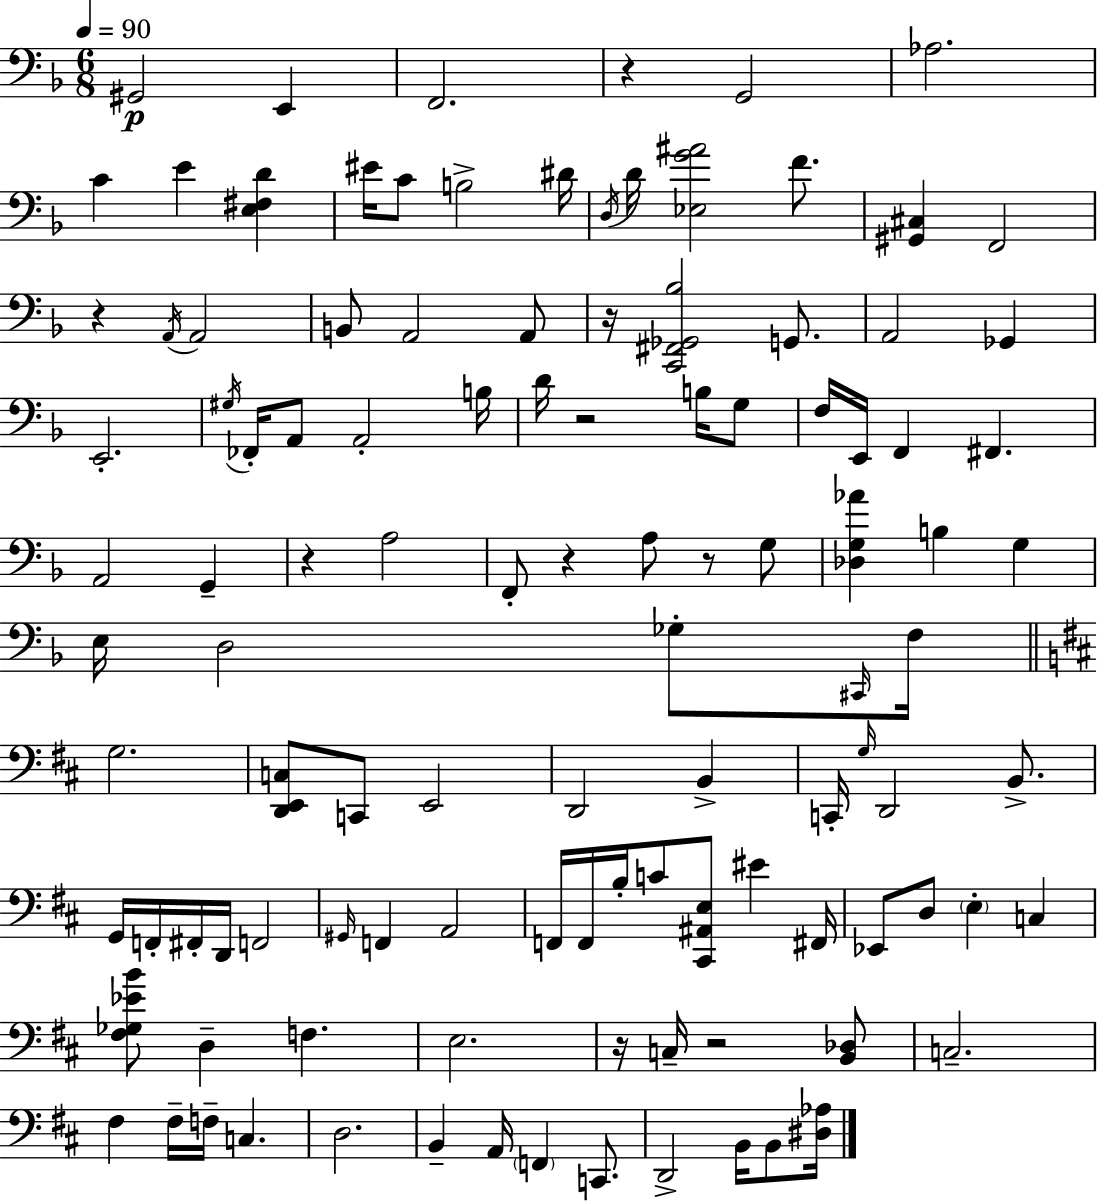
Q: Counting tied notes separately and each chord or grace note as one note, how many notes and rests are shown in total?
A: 112